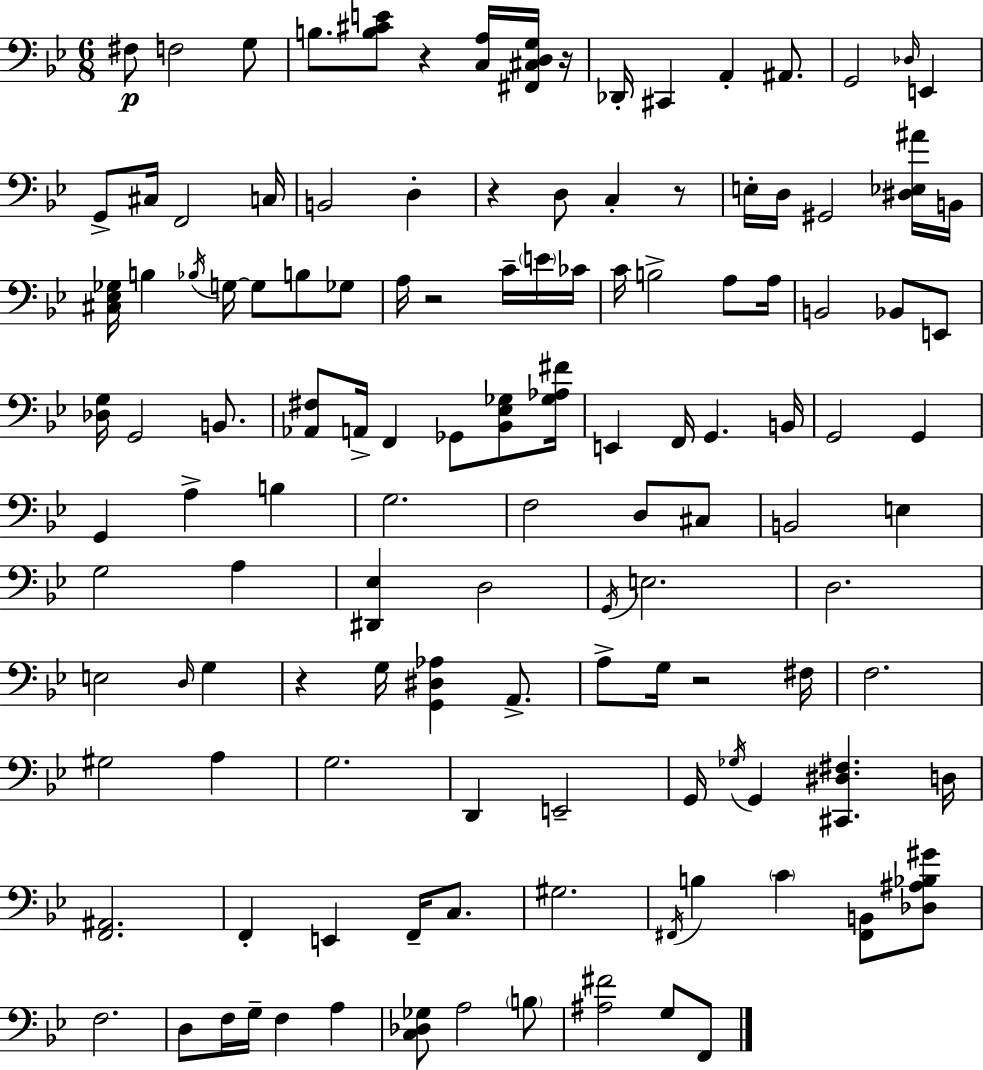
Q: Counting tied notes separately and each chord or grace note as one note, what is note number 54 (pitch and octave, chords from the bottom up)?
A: [Gb3,Ab3,F#4]